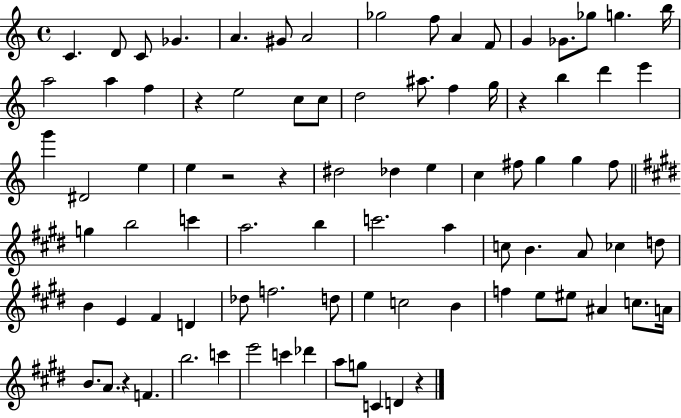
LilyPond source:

{
  \clef treble
  \time 4/4
  \defaultTimeSignature
  \key c \major
  c'4. d'8 c'8 ges'4. | a'4. gis'8 a'2 | ges''2 f''8 a'4 f'8 | g'4 ges'8. ges''8 g''4. b''16 | \break a''2 a''4 f''4 | r4 e''2 c''8 c''8 | d''2 ais''8. f''4 g''16 | r4 b''4 d'''4 e'''4 | \break g'''4 dis'2 e''4 | e''4 r2 r4 | dis''2 des''4 e''4 | c''4 fis''8 g''4 g''4 fis''8 | \break \bar "||" \break \key e \major g''4 b''2 c'''4 | a''2. b''4 | c'''2. a''4 | c''8 b'4. a'8 ces''4 d''8 | \break b'4 e'4 fis'4 d'4 | des''8 f''2. d''8 | e''4 c''2 b'4 | f''4 e''8 eis''8 ais'4 c''8. a'16 | \break b'8. a'8. r4 f'4. | b''2. c'''4 | e'''2 c'''4 des'''4 | a''8 g''8 c'4 d'4 r4 | \break \bar "|."
}